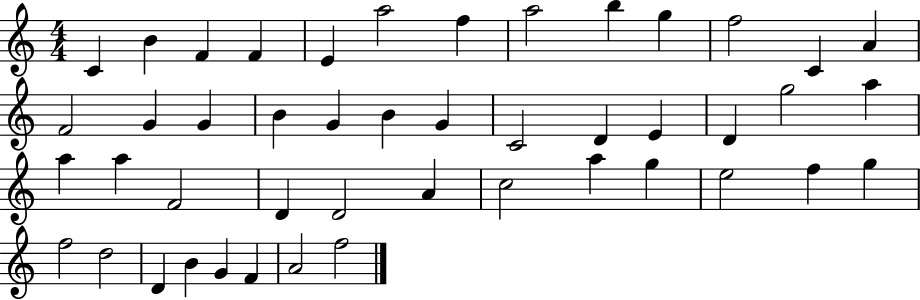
C4/q B4/q F4/q F4/q E4/q A5/h F5/q A5/h B5/q G5/q F5/h C4/q A4/q F4/h G4/q G4/q B4/q G4/q B4/q G4/q C4/h D4/q E4/q D4/q G5/h A5/q A5/q A5/q F4/h D4/q D4/h A4/q C5/h A5/q G5/q E5/h F5/q G5/q F5/h D5/h D4/q B4/q G4/q F4/q A4/h F5/h